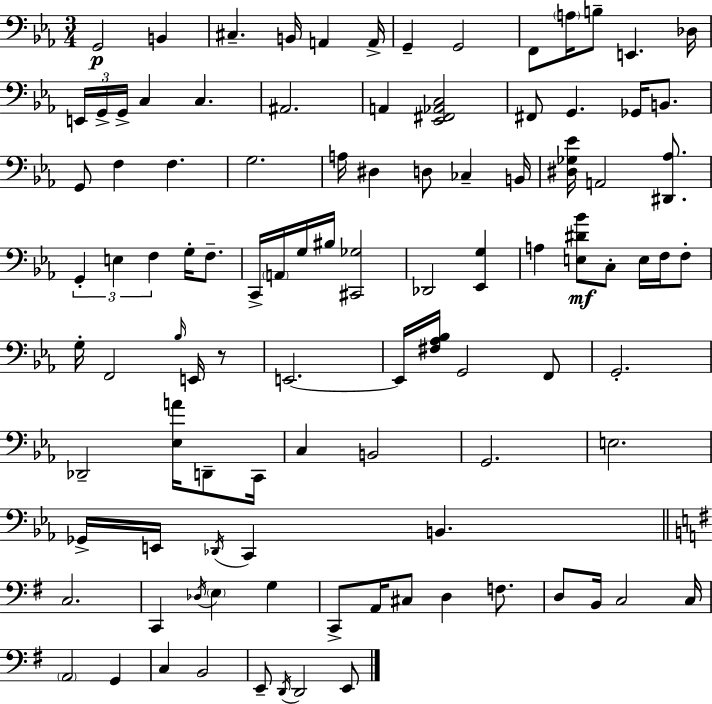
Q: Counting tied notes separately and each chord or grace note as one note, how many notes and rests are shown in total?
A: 101